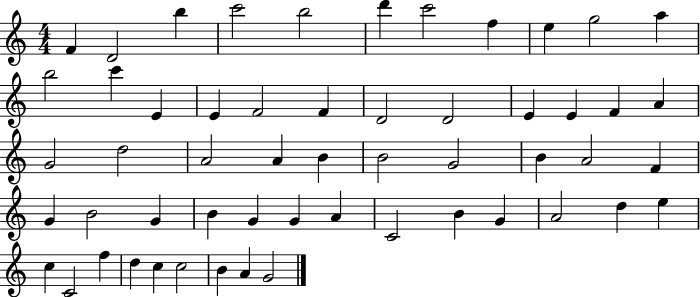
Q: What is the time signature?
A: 4/4